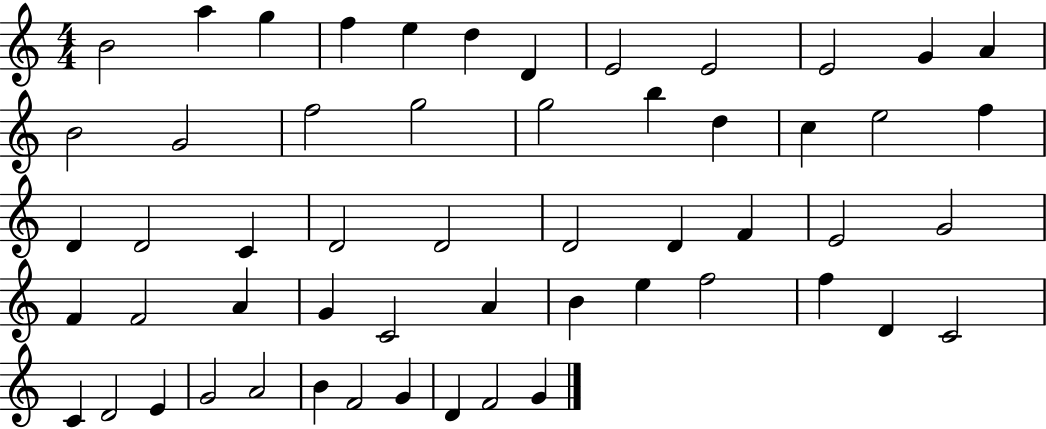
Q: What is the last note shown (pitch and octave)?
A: G4